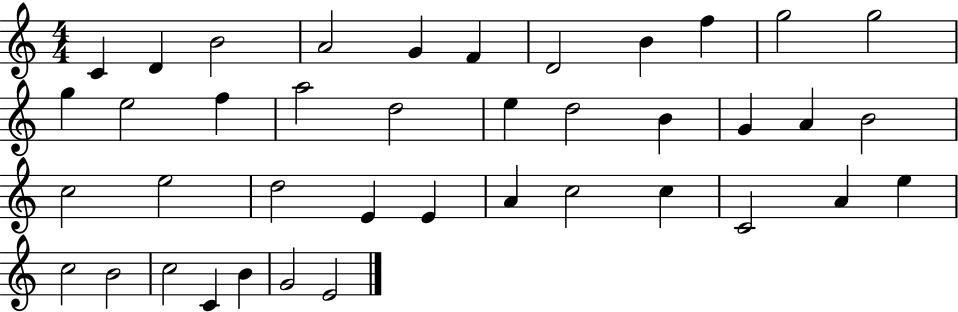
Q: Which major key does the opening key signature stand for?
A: C major